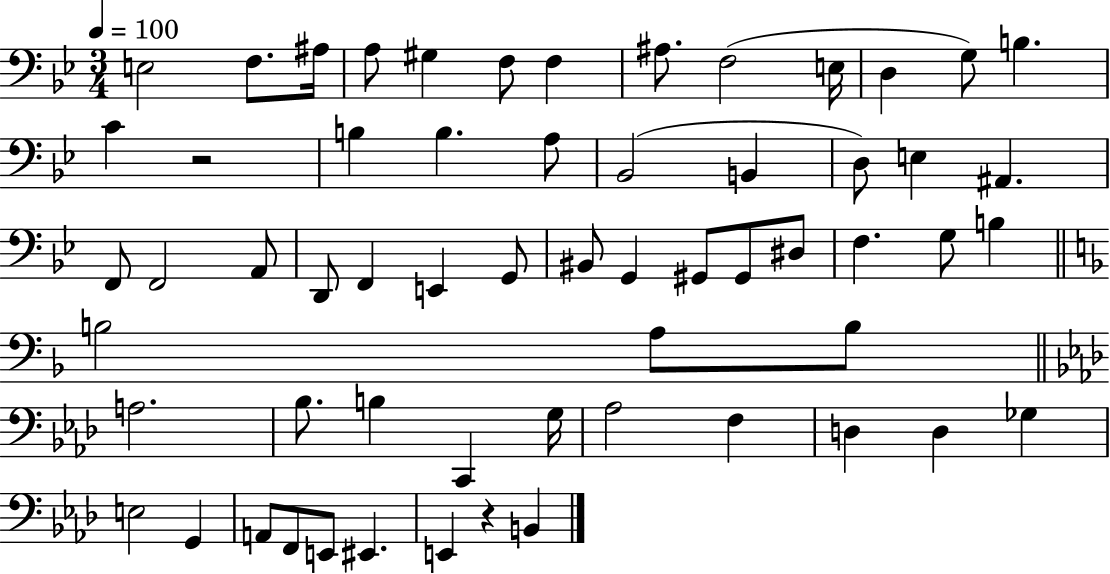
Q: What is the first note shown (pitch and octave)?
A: E3